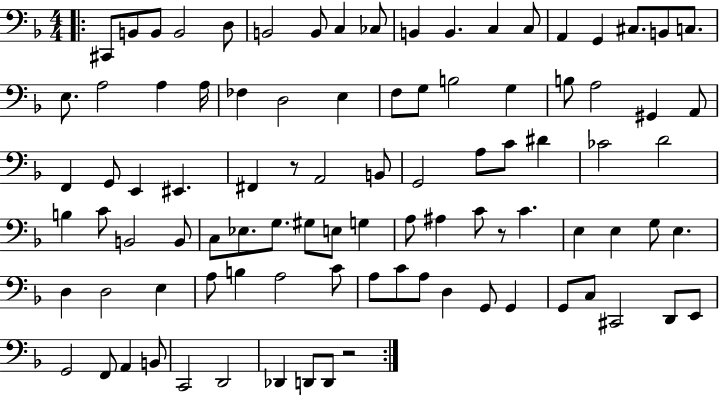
{
  \clef bass
  \numericTimeSignature
  \time 4/4
  \key f \major
  \repeat volta 2 { \bar ".|:" cis,8 b,8 b,8 b,2 d8 | b,2 b,8 c4 ces8 | b,4 b,4. c4 c8 | a,4 g,4 cis8. b,8 c8. | \break e8. a2 a4 a16 | fes4 d2 e4 | f8 g8 b2 g4 | b8 a2 gis,4 a,8 | \break f,4 g,8 e,4 eis,4. | fis,4 r8 a,2 b,8 | g,2 a8 c'8 dis'4 | ces'2 d'2 | \break b4 c'8 b,2 b,8 | c8 ees8. g8. gis8 e8 g4 | a8 ais4 c'8 r8 c'4. | e4 e4 g8 e4. | \break d4 d2 e4 | a8 b4 a2 c'8 | a8 c'8 a8 d4 g,8 g,4 | g,8 c8 cis,2 d,8 e,8 | \break g,2 f,8 a,4 b,8 | c,2 d,2 | des,4 d,8 d,8 r2 | }
}